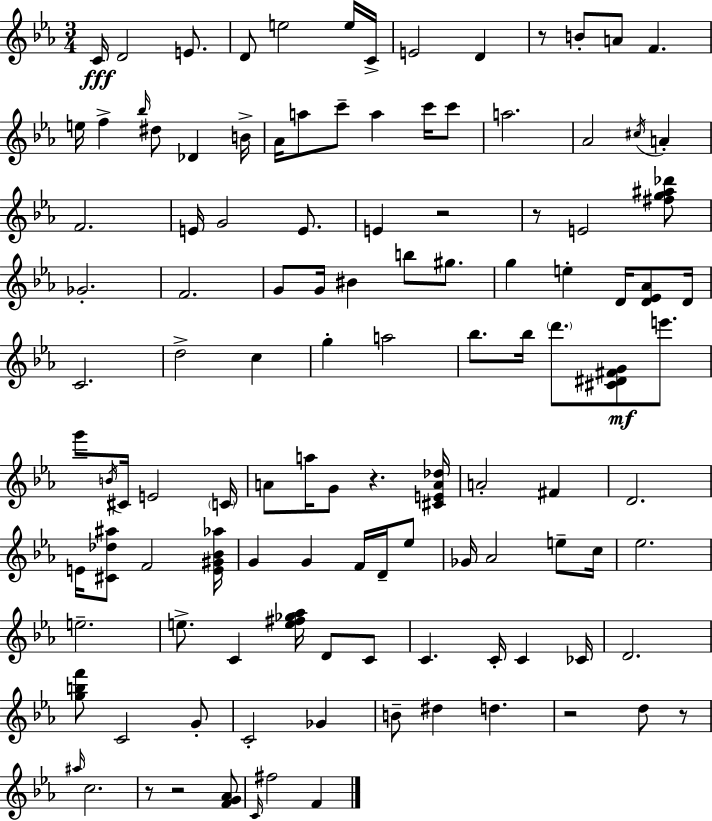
{
  \clef treble
  \numericTimeSignature
  \time 3/4
  \key ees \major
  c'16\fff d'2 e'8. | d'8 e''2 e''16 c'16-> | e'2 d'4 | r8 b'8-. a'8 f'4. | \break e''16 f''4-> \grace { bes''16 } dis''8 des'4 b'16-> | aes'16 a''8 c'''8-- a''4 c'''16 c'''8 | a''2. | aes'2 \acciaccatura { cis''16 } a'4-. | \break f'2. | e'16 g'2 e'8. | e'4 r2 | r8 e'2 <fis'' g'' ais'' des'''>8 | \break ges'2.-. | f'2. | g'8 g'16 bis'4 b''8 gis''8. | g''4 e''4-. d'16 <d' ees' aes'>8 d'16 | \break c'2. | d''2-> c''4 | g''4-. a''2 | bes''8. bes''16 \parenthesize d'''8. <cis' dis' fis' g'>8\mf e'''8. | \break g'''8 \acciaccatura { b'16 } cis'16 e'2 \parenthesize c'16 | a'8 a''16 g'8 r4. <cis' e' a' des''>16 | a'2-. fis'4 | d'2. | \break e'16 <cis' des'' ais''>8 f'2 <e' gis' bes' aes''>16 | g'4 g'4 f'16 d'16-- ees''8 | ges'16 aes'2 e''8-- c''16 | ees''2. | \break e''2.-- | e''8.-> c'4 <e'' fis'' ges'' aes''>16 d'8 c'8 | c'4. c'16-. c'4 ces'16 | d'2. | \break <g'' b'' f'''>8 c'2 g'8-. | c'2-. ges'4 | b'8-- dis''4 d''4. | r2 d''8 r8 | \break \grace { ais''16 } c''2. | r8 r2 <f' g' aes'>8 | \grace { c'16 } fis''2 f'4 | \bar "|."
}